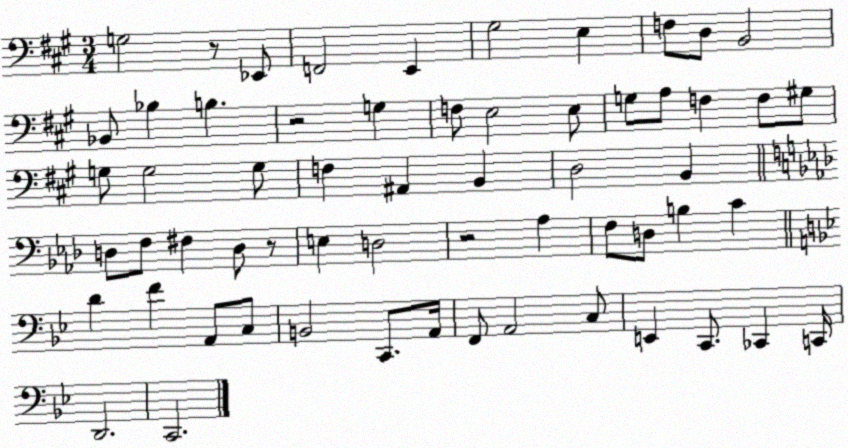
X:1
T:
M:3/4
L:1/8
K:A clef=bass
=G,4 z _E,, | =F,,4 E,,2 | G,4 E,2 | =F, D, B,,4 |
_B,, _B,2 =B,3 | z4 =G,2 | =F, E,4 E, | =G, A, =F,2 =F, ^G, |
=G, =G,4 =G, | =F,2 ^A,,2 B,,2 | D,4 B,,2 ||
K:Ab clef=bass
=D, F, ^F,2 =D, z | =E,2 =D,4 | z4 A,2 | F, =D, =B,2 C2 ||
K:Bb clef=bass
D2 F2 A,, C, | =B,,4 C,,3/2 A,,/2 | F,, A,,4 C, | =E,,2 C,,3/2 _C,,2 =C,,/2 |
D,,6 | C,,6 |]